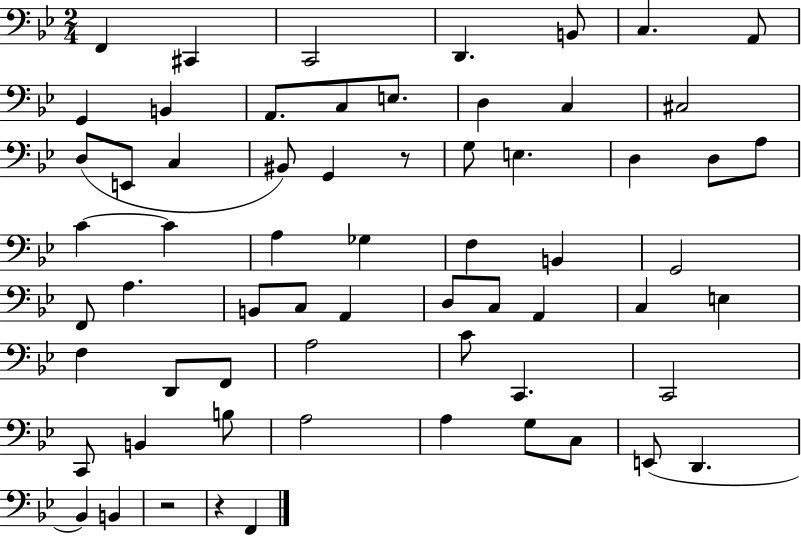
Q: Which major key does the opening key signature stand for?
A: Bb major